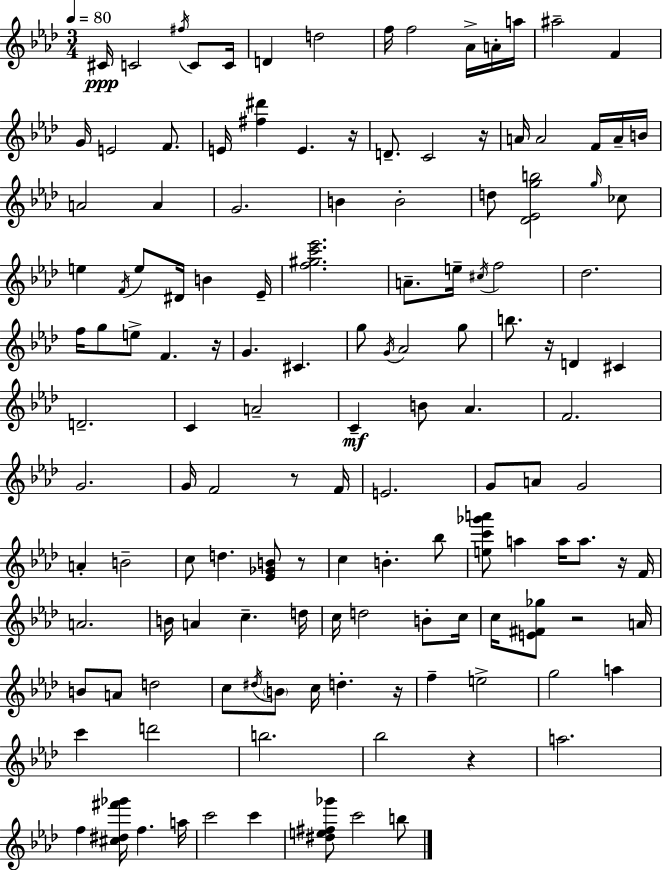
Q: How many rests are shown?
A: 10